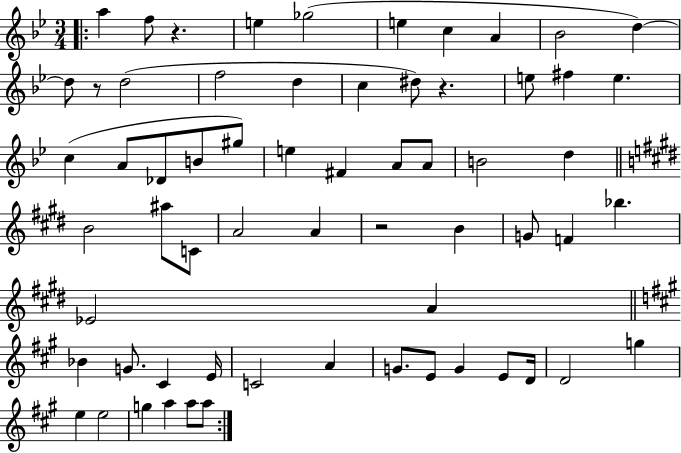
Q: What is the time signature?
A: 3/4